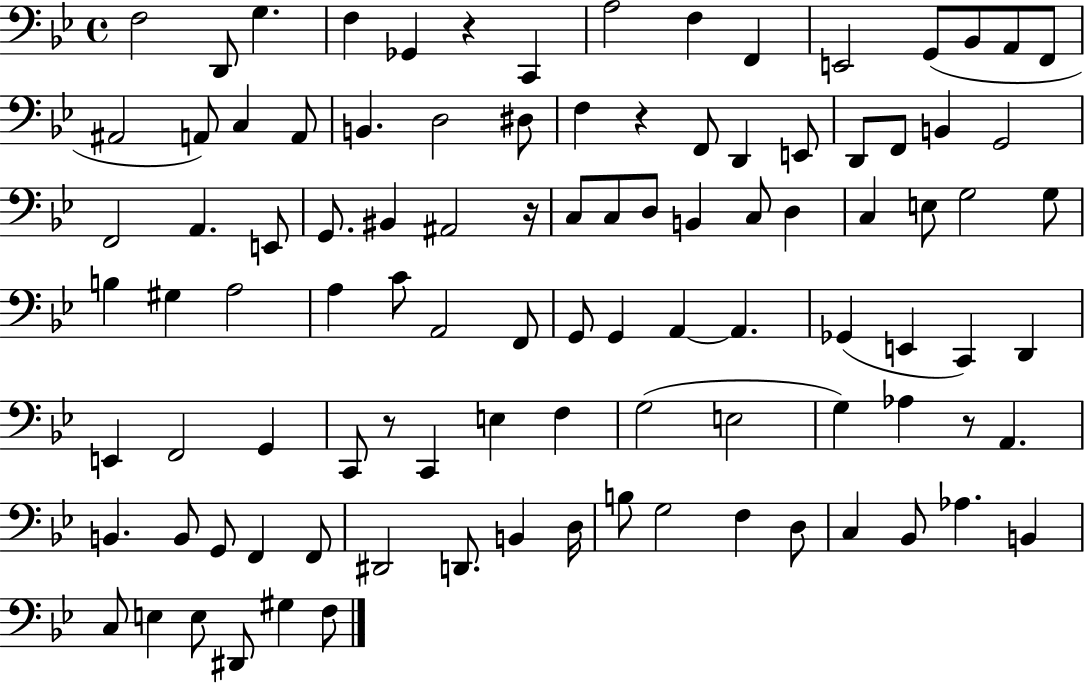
X:1
T:
M:C
L:1/8
K:Bb clef=bass
F,4 D,, G,3 | F,2 _G,,2 z2 C,,2 | A,4 F,2 F,,2 | =E,,4 (G,, B,, A,, F,, |
^A,,4 =A,,) C,2 =A,, | =B,,3 D,4 ^D, | F,2 z2 F,, D,,2 =E,, | D,, F,, =B,,2 G,,4 |
F,,4 A,,3 =E,, | G,,3/2 ^B,,2 ^A,,4 z/2 | C, C, D, =B,,2 C, D,2 | C,2 =E, G,4 G, |
=B,2 ^G,2 A,4 | A,2 C A,,4 F,, | G,, G,,2 A,,2- A,,3 | (_G,,2 =E,,2 C,,2) D,,2 |
=E,,2 F,,4 G,,2 | C,, z C,,2 =E,2 F,2 | (G,4 =E,4 | G,2) _A,2 z =A,,3 |
=B,,3 =B,, G,, F,,2 F,, | ^D,,4 =D,,3/2 =B,,2 =D,/2 | =B, G,4 F,2 D, | C,2 B,, _A,3 =B,,2 |
C, =E,2 =E, ^D,, ^G,2 F, |]